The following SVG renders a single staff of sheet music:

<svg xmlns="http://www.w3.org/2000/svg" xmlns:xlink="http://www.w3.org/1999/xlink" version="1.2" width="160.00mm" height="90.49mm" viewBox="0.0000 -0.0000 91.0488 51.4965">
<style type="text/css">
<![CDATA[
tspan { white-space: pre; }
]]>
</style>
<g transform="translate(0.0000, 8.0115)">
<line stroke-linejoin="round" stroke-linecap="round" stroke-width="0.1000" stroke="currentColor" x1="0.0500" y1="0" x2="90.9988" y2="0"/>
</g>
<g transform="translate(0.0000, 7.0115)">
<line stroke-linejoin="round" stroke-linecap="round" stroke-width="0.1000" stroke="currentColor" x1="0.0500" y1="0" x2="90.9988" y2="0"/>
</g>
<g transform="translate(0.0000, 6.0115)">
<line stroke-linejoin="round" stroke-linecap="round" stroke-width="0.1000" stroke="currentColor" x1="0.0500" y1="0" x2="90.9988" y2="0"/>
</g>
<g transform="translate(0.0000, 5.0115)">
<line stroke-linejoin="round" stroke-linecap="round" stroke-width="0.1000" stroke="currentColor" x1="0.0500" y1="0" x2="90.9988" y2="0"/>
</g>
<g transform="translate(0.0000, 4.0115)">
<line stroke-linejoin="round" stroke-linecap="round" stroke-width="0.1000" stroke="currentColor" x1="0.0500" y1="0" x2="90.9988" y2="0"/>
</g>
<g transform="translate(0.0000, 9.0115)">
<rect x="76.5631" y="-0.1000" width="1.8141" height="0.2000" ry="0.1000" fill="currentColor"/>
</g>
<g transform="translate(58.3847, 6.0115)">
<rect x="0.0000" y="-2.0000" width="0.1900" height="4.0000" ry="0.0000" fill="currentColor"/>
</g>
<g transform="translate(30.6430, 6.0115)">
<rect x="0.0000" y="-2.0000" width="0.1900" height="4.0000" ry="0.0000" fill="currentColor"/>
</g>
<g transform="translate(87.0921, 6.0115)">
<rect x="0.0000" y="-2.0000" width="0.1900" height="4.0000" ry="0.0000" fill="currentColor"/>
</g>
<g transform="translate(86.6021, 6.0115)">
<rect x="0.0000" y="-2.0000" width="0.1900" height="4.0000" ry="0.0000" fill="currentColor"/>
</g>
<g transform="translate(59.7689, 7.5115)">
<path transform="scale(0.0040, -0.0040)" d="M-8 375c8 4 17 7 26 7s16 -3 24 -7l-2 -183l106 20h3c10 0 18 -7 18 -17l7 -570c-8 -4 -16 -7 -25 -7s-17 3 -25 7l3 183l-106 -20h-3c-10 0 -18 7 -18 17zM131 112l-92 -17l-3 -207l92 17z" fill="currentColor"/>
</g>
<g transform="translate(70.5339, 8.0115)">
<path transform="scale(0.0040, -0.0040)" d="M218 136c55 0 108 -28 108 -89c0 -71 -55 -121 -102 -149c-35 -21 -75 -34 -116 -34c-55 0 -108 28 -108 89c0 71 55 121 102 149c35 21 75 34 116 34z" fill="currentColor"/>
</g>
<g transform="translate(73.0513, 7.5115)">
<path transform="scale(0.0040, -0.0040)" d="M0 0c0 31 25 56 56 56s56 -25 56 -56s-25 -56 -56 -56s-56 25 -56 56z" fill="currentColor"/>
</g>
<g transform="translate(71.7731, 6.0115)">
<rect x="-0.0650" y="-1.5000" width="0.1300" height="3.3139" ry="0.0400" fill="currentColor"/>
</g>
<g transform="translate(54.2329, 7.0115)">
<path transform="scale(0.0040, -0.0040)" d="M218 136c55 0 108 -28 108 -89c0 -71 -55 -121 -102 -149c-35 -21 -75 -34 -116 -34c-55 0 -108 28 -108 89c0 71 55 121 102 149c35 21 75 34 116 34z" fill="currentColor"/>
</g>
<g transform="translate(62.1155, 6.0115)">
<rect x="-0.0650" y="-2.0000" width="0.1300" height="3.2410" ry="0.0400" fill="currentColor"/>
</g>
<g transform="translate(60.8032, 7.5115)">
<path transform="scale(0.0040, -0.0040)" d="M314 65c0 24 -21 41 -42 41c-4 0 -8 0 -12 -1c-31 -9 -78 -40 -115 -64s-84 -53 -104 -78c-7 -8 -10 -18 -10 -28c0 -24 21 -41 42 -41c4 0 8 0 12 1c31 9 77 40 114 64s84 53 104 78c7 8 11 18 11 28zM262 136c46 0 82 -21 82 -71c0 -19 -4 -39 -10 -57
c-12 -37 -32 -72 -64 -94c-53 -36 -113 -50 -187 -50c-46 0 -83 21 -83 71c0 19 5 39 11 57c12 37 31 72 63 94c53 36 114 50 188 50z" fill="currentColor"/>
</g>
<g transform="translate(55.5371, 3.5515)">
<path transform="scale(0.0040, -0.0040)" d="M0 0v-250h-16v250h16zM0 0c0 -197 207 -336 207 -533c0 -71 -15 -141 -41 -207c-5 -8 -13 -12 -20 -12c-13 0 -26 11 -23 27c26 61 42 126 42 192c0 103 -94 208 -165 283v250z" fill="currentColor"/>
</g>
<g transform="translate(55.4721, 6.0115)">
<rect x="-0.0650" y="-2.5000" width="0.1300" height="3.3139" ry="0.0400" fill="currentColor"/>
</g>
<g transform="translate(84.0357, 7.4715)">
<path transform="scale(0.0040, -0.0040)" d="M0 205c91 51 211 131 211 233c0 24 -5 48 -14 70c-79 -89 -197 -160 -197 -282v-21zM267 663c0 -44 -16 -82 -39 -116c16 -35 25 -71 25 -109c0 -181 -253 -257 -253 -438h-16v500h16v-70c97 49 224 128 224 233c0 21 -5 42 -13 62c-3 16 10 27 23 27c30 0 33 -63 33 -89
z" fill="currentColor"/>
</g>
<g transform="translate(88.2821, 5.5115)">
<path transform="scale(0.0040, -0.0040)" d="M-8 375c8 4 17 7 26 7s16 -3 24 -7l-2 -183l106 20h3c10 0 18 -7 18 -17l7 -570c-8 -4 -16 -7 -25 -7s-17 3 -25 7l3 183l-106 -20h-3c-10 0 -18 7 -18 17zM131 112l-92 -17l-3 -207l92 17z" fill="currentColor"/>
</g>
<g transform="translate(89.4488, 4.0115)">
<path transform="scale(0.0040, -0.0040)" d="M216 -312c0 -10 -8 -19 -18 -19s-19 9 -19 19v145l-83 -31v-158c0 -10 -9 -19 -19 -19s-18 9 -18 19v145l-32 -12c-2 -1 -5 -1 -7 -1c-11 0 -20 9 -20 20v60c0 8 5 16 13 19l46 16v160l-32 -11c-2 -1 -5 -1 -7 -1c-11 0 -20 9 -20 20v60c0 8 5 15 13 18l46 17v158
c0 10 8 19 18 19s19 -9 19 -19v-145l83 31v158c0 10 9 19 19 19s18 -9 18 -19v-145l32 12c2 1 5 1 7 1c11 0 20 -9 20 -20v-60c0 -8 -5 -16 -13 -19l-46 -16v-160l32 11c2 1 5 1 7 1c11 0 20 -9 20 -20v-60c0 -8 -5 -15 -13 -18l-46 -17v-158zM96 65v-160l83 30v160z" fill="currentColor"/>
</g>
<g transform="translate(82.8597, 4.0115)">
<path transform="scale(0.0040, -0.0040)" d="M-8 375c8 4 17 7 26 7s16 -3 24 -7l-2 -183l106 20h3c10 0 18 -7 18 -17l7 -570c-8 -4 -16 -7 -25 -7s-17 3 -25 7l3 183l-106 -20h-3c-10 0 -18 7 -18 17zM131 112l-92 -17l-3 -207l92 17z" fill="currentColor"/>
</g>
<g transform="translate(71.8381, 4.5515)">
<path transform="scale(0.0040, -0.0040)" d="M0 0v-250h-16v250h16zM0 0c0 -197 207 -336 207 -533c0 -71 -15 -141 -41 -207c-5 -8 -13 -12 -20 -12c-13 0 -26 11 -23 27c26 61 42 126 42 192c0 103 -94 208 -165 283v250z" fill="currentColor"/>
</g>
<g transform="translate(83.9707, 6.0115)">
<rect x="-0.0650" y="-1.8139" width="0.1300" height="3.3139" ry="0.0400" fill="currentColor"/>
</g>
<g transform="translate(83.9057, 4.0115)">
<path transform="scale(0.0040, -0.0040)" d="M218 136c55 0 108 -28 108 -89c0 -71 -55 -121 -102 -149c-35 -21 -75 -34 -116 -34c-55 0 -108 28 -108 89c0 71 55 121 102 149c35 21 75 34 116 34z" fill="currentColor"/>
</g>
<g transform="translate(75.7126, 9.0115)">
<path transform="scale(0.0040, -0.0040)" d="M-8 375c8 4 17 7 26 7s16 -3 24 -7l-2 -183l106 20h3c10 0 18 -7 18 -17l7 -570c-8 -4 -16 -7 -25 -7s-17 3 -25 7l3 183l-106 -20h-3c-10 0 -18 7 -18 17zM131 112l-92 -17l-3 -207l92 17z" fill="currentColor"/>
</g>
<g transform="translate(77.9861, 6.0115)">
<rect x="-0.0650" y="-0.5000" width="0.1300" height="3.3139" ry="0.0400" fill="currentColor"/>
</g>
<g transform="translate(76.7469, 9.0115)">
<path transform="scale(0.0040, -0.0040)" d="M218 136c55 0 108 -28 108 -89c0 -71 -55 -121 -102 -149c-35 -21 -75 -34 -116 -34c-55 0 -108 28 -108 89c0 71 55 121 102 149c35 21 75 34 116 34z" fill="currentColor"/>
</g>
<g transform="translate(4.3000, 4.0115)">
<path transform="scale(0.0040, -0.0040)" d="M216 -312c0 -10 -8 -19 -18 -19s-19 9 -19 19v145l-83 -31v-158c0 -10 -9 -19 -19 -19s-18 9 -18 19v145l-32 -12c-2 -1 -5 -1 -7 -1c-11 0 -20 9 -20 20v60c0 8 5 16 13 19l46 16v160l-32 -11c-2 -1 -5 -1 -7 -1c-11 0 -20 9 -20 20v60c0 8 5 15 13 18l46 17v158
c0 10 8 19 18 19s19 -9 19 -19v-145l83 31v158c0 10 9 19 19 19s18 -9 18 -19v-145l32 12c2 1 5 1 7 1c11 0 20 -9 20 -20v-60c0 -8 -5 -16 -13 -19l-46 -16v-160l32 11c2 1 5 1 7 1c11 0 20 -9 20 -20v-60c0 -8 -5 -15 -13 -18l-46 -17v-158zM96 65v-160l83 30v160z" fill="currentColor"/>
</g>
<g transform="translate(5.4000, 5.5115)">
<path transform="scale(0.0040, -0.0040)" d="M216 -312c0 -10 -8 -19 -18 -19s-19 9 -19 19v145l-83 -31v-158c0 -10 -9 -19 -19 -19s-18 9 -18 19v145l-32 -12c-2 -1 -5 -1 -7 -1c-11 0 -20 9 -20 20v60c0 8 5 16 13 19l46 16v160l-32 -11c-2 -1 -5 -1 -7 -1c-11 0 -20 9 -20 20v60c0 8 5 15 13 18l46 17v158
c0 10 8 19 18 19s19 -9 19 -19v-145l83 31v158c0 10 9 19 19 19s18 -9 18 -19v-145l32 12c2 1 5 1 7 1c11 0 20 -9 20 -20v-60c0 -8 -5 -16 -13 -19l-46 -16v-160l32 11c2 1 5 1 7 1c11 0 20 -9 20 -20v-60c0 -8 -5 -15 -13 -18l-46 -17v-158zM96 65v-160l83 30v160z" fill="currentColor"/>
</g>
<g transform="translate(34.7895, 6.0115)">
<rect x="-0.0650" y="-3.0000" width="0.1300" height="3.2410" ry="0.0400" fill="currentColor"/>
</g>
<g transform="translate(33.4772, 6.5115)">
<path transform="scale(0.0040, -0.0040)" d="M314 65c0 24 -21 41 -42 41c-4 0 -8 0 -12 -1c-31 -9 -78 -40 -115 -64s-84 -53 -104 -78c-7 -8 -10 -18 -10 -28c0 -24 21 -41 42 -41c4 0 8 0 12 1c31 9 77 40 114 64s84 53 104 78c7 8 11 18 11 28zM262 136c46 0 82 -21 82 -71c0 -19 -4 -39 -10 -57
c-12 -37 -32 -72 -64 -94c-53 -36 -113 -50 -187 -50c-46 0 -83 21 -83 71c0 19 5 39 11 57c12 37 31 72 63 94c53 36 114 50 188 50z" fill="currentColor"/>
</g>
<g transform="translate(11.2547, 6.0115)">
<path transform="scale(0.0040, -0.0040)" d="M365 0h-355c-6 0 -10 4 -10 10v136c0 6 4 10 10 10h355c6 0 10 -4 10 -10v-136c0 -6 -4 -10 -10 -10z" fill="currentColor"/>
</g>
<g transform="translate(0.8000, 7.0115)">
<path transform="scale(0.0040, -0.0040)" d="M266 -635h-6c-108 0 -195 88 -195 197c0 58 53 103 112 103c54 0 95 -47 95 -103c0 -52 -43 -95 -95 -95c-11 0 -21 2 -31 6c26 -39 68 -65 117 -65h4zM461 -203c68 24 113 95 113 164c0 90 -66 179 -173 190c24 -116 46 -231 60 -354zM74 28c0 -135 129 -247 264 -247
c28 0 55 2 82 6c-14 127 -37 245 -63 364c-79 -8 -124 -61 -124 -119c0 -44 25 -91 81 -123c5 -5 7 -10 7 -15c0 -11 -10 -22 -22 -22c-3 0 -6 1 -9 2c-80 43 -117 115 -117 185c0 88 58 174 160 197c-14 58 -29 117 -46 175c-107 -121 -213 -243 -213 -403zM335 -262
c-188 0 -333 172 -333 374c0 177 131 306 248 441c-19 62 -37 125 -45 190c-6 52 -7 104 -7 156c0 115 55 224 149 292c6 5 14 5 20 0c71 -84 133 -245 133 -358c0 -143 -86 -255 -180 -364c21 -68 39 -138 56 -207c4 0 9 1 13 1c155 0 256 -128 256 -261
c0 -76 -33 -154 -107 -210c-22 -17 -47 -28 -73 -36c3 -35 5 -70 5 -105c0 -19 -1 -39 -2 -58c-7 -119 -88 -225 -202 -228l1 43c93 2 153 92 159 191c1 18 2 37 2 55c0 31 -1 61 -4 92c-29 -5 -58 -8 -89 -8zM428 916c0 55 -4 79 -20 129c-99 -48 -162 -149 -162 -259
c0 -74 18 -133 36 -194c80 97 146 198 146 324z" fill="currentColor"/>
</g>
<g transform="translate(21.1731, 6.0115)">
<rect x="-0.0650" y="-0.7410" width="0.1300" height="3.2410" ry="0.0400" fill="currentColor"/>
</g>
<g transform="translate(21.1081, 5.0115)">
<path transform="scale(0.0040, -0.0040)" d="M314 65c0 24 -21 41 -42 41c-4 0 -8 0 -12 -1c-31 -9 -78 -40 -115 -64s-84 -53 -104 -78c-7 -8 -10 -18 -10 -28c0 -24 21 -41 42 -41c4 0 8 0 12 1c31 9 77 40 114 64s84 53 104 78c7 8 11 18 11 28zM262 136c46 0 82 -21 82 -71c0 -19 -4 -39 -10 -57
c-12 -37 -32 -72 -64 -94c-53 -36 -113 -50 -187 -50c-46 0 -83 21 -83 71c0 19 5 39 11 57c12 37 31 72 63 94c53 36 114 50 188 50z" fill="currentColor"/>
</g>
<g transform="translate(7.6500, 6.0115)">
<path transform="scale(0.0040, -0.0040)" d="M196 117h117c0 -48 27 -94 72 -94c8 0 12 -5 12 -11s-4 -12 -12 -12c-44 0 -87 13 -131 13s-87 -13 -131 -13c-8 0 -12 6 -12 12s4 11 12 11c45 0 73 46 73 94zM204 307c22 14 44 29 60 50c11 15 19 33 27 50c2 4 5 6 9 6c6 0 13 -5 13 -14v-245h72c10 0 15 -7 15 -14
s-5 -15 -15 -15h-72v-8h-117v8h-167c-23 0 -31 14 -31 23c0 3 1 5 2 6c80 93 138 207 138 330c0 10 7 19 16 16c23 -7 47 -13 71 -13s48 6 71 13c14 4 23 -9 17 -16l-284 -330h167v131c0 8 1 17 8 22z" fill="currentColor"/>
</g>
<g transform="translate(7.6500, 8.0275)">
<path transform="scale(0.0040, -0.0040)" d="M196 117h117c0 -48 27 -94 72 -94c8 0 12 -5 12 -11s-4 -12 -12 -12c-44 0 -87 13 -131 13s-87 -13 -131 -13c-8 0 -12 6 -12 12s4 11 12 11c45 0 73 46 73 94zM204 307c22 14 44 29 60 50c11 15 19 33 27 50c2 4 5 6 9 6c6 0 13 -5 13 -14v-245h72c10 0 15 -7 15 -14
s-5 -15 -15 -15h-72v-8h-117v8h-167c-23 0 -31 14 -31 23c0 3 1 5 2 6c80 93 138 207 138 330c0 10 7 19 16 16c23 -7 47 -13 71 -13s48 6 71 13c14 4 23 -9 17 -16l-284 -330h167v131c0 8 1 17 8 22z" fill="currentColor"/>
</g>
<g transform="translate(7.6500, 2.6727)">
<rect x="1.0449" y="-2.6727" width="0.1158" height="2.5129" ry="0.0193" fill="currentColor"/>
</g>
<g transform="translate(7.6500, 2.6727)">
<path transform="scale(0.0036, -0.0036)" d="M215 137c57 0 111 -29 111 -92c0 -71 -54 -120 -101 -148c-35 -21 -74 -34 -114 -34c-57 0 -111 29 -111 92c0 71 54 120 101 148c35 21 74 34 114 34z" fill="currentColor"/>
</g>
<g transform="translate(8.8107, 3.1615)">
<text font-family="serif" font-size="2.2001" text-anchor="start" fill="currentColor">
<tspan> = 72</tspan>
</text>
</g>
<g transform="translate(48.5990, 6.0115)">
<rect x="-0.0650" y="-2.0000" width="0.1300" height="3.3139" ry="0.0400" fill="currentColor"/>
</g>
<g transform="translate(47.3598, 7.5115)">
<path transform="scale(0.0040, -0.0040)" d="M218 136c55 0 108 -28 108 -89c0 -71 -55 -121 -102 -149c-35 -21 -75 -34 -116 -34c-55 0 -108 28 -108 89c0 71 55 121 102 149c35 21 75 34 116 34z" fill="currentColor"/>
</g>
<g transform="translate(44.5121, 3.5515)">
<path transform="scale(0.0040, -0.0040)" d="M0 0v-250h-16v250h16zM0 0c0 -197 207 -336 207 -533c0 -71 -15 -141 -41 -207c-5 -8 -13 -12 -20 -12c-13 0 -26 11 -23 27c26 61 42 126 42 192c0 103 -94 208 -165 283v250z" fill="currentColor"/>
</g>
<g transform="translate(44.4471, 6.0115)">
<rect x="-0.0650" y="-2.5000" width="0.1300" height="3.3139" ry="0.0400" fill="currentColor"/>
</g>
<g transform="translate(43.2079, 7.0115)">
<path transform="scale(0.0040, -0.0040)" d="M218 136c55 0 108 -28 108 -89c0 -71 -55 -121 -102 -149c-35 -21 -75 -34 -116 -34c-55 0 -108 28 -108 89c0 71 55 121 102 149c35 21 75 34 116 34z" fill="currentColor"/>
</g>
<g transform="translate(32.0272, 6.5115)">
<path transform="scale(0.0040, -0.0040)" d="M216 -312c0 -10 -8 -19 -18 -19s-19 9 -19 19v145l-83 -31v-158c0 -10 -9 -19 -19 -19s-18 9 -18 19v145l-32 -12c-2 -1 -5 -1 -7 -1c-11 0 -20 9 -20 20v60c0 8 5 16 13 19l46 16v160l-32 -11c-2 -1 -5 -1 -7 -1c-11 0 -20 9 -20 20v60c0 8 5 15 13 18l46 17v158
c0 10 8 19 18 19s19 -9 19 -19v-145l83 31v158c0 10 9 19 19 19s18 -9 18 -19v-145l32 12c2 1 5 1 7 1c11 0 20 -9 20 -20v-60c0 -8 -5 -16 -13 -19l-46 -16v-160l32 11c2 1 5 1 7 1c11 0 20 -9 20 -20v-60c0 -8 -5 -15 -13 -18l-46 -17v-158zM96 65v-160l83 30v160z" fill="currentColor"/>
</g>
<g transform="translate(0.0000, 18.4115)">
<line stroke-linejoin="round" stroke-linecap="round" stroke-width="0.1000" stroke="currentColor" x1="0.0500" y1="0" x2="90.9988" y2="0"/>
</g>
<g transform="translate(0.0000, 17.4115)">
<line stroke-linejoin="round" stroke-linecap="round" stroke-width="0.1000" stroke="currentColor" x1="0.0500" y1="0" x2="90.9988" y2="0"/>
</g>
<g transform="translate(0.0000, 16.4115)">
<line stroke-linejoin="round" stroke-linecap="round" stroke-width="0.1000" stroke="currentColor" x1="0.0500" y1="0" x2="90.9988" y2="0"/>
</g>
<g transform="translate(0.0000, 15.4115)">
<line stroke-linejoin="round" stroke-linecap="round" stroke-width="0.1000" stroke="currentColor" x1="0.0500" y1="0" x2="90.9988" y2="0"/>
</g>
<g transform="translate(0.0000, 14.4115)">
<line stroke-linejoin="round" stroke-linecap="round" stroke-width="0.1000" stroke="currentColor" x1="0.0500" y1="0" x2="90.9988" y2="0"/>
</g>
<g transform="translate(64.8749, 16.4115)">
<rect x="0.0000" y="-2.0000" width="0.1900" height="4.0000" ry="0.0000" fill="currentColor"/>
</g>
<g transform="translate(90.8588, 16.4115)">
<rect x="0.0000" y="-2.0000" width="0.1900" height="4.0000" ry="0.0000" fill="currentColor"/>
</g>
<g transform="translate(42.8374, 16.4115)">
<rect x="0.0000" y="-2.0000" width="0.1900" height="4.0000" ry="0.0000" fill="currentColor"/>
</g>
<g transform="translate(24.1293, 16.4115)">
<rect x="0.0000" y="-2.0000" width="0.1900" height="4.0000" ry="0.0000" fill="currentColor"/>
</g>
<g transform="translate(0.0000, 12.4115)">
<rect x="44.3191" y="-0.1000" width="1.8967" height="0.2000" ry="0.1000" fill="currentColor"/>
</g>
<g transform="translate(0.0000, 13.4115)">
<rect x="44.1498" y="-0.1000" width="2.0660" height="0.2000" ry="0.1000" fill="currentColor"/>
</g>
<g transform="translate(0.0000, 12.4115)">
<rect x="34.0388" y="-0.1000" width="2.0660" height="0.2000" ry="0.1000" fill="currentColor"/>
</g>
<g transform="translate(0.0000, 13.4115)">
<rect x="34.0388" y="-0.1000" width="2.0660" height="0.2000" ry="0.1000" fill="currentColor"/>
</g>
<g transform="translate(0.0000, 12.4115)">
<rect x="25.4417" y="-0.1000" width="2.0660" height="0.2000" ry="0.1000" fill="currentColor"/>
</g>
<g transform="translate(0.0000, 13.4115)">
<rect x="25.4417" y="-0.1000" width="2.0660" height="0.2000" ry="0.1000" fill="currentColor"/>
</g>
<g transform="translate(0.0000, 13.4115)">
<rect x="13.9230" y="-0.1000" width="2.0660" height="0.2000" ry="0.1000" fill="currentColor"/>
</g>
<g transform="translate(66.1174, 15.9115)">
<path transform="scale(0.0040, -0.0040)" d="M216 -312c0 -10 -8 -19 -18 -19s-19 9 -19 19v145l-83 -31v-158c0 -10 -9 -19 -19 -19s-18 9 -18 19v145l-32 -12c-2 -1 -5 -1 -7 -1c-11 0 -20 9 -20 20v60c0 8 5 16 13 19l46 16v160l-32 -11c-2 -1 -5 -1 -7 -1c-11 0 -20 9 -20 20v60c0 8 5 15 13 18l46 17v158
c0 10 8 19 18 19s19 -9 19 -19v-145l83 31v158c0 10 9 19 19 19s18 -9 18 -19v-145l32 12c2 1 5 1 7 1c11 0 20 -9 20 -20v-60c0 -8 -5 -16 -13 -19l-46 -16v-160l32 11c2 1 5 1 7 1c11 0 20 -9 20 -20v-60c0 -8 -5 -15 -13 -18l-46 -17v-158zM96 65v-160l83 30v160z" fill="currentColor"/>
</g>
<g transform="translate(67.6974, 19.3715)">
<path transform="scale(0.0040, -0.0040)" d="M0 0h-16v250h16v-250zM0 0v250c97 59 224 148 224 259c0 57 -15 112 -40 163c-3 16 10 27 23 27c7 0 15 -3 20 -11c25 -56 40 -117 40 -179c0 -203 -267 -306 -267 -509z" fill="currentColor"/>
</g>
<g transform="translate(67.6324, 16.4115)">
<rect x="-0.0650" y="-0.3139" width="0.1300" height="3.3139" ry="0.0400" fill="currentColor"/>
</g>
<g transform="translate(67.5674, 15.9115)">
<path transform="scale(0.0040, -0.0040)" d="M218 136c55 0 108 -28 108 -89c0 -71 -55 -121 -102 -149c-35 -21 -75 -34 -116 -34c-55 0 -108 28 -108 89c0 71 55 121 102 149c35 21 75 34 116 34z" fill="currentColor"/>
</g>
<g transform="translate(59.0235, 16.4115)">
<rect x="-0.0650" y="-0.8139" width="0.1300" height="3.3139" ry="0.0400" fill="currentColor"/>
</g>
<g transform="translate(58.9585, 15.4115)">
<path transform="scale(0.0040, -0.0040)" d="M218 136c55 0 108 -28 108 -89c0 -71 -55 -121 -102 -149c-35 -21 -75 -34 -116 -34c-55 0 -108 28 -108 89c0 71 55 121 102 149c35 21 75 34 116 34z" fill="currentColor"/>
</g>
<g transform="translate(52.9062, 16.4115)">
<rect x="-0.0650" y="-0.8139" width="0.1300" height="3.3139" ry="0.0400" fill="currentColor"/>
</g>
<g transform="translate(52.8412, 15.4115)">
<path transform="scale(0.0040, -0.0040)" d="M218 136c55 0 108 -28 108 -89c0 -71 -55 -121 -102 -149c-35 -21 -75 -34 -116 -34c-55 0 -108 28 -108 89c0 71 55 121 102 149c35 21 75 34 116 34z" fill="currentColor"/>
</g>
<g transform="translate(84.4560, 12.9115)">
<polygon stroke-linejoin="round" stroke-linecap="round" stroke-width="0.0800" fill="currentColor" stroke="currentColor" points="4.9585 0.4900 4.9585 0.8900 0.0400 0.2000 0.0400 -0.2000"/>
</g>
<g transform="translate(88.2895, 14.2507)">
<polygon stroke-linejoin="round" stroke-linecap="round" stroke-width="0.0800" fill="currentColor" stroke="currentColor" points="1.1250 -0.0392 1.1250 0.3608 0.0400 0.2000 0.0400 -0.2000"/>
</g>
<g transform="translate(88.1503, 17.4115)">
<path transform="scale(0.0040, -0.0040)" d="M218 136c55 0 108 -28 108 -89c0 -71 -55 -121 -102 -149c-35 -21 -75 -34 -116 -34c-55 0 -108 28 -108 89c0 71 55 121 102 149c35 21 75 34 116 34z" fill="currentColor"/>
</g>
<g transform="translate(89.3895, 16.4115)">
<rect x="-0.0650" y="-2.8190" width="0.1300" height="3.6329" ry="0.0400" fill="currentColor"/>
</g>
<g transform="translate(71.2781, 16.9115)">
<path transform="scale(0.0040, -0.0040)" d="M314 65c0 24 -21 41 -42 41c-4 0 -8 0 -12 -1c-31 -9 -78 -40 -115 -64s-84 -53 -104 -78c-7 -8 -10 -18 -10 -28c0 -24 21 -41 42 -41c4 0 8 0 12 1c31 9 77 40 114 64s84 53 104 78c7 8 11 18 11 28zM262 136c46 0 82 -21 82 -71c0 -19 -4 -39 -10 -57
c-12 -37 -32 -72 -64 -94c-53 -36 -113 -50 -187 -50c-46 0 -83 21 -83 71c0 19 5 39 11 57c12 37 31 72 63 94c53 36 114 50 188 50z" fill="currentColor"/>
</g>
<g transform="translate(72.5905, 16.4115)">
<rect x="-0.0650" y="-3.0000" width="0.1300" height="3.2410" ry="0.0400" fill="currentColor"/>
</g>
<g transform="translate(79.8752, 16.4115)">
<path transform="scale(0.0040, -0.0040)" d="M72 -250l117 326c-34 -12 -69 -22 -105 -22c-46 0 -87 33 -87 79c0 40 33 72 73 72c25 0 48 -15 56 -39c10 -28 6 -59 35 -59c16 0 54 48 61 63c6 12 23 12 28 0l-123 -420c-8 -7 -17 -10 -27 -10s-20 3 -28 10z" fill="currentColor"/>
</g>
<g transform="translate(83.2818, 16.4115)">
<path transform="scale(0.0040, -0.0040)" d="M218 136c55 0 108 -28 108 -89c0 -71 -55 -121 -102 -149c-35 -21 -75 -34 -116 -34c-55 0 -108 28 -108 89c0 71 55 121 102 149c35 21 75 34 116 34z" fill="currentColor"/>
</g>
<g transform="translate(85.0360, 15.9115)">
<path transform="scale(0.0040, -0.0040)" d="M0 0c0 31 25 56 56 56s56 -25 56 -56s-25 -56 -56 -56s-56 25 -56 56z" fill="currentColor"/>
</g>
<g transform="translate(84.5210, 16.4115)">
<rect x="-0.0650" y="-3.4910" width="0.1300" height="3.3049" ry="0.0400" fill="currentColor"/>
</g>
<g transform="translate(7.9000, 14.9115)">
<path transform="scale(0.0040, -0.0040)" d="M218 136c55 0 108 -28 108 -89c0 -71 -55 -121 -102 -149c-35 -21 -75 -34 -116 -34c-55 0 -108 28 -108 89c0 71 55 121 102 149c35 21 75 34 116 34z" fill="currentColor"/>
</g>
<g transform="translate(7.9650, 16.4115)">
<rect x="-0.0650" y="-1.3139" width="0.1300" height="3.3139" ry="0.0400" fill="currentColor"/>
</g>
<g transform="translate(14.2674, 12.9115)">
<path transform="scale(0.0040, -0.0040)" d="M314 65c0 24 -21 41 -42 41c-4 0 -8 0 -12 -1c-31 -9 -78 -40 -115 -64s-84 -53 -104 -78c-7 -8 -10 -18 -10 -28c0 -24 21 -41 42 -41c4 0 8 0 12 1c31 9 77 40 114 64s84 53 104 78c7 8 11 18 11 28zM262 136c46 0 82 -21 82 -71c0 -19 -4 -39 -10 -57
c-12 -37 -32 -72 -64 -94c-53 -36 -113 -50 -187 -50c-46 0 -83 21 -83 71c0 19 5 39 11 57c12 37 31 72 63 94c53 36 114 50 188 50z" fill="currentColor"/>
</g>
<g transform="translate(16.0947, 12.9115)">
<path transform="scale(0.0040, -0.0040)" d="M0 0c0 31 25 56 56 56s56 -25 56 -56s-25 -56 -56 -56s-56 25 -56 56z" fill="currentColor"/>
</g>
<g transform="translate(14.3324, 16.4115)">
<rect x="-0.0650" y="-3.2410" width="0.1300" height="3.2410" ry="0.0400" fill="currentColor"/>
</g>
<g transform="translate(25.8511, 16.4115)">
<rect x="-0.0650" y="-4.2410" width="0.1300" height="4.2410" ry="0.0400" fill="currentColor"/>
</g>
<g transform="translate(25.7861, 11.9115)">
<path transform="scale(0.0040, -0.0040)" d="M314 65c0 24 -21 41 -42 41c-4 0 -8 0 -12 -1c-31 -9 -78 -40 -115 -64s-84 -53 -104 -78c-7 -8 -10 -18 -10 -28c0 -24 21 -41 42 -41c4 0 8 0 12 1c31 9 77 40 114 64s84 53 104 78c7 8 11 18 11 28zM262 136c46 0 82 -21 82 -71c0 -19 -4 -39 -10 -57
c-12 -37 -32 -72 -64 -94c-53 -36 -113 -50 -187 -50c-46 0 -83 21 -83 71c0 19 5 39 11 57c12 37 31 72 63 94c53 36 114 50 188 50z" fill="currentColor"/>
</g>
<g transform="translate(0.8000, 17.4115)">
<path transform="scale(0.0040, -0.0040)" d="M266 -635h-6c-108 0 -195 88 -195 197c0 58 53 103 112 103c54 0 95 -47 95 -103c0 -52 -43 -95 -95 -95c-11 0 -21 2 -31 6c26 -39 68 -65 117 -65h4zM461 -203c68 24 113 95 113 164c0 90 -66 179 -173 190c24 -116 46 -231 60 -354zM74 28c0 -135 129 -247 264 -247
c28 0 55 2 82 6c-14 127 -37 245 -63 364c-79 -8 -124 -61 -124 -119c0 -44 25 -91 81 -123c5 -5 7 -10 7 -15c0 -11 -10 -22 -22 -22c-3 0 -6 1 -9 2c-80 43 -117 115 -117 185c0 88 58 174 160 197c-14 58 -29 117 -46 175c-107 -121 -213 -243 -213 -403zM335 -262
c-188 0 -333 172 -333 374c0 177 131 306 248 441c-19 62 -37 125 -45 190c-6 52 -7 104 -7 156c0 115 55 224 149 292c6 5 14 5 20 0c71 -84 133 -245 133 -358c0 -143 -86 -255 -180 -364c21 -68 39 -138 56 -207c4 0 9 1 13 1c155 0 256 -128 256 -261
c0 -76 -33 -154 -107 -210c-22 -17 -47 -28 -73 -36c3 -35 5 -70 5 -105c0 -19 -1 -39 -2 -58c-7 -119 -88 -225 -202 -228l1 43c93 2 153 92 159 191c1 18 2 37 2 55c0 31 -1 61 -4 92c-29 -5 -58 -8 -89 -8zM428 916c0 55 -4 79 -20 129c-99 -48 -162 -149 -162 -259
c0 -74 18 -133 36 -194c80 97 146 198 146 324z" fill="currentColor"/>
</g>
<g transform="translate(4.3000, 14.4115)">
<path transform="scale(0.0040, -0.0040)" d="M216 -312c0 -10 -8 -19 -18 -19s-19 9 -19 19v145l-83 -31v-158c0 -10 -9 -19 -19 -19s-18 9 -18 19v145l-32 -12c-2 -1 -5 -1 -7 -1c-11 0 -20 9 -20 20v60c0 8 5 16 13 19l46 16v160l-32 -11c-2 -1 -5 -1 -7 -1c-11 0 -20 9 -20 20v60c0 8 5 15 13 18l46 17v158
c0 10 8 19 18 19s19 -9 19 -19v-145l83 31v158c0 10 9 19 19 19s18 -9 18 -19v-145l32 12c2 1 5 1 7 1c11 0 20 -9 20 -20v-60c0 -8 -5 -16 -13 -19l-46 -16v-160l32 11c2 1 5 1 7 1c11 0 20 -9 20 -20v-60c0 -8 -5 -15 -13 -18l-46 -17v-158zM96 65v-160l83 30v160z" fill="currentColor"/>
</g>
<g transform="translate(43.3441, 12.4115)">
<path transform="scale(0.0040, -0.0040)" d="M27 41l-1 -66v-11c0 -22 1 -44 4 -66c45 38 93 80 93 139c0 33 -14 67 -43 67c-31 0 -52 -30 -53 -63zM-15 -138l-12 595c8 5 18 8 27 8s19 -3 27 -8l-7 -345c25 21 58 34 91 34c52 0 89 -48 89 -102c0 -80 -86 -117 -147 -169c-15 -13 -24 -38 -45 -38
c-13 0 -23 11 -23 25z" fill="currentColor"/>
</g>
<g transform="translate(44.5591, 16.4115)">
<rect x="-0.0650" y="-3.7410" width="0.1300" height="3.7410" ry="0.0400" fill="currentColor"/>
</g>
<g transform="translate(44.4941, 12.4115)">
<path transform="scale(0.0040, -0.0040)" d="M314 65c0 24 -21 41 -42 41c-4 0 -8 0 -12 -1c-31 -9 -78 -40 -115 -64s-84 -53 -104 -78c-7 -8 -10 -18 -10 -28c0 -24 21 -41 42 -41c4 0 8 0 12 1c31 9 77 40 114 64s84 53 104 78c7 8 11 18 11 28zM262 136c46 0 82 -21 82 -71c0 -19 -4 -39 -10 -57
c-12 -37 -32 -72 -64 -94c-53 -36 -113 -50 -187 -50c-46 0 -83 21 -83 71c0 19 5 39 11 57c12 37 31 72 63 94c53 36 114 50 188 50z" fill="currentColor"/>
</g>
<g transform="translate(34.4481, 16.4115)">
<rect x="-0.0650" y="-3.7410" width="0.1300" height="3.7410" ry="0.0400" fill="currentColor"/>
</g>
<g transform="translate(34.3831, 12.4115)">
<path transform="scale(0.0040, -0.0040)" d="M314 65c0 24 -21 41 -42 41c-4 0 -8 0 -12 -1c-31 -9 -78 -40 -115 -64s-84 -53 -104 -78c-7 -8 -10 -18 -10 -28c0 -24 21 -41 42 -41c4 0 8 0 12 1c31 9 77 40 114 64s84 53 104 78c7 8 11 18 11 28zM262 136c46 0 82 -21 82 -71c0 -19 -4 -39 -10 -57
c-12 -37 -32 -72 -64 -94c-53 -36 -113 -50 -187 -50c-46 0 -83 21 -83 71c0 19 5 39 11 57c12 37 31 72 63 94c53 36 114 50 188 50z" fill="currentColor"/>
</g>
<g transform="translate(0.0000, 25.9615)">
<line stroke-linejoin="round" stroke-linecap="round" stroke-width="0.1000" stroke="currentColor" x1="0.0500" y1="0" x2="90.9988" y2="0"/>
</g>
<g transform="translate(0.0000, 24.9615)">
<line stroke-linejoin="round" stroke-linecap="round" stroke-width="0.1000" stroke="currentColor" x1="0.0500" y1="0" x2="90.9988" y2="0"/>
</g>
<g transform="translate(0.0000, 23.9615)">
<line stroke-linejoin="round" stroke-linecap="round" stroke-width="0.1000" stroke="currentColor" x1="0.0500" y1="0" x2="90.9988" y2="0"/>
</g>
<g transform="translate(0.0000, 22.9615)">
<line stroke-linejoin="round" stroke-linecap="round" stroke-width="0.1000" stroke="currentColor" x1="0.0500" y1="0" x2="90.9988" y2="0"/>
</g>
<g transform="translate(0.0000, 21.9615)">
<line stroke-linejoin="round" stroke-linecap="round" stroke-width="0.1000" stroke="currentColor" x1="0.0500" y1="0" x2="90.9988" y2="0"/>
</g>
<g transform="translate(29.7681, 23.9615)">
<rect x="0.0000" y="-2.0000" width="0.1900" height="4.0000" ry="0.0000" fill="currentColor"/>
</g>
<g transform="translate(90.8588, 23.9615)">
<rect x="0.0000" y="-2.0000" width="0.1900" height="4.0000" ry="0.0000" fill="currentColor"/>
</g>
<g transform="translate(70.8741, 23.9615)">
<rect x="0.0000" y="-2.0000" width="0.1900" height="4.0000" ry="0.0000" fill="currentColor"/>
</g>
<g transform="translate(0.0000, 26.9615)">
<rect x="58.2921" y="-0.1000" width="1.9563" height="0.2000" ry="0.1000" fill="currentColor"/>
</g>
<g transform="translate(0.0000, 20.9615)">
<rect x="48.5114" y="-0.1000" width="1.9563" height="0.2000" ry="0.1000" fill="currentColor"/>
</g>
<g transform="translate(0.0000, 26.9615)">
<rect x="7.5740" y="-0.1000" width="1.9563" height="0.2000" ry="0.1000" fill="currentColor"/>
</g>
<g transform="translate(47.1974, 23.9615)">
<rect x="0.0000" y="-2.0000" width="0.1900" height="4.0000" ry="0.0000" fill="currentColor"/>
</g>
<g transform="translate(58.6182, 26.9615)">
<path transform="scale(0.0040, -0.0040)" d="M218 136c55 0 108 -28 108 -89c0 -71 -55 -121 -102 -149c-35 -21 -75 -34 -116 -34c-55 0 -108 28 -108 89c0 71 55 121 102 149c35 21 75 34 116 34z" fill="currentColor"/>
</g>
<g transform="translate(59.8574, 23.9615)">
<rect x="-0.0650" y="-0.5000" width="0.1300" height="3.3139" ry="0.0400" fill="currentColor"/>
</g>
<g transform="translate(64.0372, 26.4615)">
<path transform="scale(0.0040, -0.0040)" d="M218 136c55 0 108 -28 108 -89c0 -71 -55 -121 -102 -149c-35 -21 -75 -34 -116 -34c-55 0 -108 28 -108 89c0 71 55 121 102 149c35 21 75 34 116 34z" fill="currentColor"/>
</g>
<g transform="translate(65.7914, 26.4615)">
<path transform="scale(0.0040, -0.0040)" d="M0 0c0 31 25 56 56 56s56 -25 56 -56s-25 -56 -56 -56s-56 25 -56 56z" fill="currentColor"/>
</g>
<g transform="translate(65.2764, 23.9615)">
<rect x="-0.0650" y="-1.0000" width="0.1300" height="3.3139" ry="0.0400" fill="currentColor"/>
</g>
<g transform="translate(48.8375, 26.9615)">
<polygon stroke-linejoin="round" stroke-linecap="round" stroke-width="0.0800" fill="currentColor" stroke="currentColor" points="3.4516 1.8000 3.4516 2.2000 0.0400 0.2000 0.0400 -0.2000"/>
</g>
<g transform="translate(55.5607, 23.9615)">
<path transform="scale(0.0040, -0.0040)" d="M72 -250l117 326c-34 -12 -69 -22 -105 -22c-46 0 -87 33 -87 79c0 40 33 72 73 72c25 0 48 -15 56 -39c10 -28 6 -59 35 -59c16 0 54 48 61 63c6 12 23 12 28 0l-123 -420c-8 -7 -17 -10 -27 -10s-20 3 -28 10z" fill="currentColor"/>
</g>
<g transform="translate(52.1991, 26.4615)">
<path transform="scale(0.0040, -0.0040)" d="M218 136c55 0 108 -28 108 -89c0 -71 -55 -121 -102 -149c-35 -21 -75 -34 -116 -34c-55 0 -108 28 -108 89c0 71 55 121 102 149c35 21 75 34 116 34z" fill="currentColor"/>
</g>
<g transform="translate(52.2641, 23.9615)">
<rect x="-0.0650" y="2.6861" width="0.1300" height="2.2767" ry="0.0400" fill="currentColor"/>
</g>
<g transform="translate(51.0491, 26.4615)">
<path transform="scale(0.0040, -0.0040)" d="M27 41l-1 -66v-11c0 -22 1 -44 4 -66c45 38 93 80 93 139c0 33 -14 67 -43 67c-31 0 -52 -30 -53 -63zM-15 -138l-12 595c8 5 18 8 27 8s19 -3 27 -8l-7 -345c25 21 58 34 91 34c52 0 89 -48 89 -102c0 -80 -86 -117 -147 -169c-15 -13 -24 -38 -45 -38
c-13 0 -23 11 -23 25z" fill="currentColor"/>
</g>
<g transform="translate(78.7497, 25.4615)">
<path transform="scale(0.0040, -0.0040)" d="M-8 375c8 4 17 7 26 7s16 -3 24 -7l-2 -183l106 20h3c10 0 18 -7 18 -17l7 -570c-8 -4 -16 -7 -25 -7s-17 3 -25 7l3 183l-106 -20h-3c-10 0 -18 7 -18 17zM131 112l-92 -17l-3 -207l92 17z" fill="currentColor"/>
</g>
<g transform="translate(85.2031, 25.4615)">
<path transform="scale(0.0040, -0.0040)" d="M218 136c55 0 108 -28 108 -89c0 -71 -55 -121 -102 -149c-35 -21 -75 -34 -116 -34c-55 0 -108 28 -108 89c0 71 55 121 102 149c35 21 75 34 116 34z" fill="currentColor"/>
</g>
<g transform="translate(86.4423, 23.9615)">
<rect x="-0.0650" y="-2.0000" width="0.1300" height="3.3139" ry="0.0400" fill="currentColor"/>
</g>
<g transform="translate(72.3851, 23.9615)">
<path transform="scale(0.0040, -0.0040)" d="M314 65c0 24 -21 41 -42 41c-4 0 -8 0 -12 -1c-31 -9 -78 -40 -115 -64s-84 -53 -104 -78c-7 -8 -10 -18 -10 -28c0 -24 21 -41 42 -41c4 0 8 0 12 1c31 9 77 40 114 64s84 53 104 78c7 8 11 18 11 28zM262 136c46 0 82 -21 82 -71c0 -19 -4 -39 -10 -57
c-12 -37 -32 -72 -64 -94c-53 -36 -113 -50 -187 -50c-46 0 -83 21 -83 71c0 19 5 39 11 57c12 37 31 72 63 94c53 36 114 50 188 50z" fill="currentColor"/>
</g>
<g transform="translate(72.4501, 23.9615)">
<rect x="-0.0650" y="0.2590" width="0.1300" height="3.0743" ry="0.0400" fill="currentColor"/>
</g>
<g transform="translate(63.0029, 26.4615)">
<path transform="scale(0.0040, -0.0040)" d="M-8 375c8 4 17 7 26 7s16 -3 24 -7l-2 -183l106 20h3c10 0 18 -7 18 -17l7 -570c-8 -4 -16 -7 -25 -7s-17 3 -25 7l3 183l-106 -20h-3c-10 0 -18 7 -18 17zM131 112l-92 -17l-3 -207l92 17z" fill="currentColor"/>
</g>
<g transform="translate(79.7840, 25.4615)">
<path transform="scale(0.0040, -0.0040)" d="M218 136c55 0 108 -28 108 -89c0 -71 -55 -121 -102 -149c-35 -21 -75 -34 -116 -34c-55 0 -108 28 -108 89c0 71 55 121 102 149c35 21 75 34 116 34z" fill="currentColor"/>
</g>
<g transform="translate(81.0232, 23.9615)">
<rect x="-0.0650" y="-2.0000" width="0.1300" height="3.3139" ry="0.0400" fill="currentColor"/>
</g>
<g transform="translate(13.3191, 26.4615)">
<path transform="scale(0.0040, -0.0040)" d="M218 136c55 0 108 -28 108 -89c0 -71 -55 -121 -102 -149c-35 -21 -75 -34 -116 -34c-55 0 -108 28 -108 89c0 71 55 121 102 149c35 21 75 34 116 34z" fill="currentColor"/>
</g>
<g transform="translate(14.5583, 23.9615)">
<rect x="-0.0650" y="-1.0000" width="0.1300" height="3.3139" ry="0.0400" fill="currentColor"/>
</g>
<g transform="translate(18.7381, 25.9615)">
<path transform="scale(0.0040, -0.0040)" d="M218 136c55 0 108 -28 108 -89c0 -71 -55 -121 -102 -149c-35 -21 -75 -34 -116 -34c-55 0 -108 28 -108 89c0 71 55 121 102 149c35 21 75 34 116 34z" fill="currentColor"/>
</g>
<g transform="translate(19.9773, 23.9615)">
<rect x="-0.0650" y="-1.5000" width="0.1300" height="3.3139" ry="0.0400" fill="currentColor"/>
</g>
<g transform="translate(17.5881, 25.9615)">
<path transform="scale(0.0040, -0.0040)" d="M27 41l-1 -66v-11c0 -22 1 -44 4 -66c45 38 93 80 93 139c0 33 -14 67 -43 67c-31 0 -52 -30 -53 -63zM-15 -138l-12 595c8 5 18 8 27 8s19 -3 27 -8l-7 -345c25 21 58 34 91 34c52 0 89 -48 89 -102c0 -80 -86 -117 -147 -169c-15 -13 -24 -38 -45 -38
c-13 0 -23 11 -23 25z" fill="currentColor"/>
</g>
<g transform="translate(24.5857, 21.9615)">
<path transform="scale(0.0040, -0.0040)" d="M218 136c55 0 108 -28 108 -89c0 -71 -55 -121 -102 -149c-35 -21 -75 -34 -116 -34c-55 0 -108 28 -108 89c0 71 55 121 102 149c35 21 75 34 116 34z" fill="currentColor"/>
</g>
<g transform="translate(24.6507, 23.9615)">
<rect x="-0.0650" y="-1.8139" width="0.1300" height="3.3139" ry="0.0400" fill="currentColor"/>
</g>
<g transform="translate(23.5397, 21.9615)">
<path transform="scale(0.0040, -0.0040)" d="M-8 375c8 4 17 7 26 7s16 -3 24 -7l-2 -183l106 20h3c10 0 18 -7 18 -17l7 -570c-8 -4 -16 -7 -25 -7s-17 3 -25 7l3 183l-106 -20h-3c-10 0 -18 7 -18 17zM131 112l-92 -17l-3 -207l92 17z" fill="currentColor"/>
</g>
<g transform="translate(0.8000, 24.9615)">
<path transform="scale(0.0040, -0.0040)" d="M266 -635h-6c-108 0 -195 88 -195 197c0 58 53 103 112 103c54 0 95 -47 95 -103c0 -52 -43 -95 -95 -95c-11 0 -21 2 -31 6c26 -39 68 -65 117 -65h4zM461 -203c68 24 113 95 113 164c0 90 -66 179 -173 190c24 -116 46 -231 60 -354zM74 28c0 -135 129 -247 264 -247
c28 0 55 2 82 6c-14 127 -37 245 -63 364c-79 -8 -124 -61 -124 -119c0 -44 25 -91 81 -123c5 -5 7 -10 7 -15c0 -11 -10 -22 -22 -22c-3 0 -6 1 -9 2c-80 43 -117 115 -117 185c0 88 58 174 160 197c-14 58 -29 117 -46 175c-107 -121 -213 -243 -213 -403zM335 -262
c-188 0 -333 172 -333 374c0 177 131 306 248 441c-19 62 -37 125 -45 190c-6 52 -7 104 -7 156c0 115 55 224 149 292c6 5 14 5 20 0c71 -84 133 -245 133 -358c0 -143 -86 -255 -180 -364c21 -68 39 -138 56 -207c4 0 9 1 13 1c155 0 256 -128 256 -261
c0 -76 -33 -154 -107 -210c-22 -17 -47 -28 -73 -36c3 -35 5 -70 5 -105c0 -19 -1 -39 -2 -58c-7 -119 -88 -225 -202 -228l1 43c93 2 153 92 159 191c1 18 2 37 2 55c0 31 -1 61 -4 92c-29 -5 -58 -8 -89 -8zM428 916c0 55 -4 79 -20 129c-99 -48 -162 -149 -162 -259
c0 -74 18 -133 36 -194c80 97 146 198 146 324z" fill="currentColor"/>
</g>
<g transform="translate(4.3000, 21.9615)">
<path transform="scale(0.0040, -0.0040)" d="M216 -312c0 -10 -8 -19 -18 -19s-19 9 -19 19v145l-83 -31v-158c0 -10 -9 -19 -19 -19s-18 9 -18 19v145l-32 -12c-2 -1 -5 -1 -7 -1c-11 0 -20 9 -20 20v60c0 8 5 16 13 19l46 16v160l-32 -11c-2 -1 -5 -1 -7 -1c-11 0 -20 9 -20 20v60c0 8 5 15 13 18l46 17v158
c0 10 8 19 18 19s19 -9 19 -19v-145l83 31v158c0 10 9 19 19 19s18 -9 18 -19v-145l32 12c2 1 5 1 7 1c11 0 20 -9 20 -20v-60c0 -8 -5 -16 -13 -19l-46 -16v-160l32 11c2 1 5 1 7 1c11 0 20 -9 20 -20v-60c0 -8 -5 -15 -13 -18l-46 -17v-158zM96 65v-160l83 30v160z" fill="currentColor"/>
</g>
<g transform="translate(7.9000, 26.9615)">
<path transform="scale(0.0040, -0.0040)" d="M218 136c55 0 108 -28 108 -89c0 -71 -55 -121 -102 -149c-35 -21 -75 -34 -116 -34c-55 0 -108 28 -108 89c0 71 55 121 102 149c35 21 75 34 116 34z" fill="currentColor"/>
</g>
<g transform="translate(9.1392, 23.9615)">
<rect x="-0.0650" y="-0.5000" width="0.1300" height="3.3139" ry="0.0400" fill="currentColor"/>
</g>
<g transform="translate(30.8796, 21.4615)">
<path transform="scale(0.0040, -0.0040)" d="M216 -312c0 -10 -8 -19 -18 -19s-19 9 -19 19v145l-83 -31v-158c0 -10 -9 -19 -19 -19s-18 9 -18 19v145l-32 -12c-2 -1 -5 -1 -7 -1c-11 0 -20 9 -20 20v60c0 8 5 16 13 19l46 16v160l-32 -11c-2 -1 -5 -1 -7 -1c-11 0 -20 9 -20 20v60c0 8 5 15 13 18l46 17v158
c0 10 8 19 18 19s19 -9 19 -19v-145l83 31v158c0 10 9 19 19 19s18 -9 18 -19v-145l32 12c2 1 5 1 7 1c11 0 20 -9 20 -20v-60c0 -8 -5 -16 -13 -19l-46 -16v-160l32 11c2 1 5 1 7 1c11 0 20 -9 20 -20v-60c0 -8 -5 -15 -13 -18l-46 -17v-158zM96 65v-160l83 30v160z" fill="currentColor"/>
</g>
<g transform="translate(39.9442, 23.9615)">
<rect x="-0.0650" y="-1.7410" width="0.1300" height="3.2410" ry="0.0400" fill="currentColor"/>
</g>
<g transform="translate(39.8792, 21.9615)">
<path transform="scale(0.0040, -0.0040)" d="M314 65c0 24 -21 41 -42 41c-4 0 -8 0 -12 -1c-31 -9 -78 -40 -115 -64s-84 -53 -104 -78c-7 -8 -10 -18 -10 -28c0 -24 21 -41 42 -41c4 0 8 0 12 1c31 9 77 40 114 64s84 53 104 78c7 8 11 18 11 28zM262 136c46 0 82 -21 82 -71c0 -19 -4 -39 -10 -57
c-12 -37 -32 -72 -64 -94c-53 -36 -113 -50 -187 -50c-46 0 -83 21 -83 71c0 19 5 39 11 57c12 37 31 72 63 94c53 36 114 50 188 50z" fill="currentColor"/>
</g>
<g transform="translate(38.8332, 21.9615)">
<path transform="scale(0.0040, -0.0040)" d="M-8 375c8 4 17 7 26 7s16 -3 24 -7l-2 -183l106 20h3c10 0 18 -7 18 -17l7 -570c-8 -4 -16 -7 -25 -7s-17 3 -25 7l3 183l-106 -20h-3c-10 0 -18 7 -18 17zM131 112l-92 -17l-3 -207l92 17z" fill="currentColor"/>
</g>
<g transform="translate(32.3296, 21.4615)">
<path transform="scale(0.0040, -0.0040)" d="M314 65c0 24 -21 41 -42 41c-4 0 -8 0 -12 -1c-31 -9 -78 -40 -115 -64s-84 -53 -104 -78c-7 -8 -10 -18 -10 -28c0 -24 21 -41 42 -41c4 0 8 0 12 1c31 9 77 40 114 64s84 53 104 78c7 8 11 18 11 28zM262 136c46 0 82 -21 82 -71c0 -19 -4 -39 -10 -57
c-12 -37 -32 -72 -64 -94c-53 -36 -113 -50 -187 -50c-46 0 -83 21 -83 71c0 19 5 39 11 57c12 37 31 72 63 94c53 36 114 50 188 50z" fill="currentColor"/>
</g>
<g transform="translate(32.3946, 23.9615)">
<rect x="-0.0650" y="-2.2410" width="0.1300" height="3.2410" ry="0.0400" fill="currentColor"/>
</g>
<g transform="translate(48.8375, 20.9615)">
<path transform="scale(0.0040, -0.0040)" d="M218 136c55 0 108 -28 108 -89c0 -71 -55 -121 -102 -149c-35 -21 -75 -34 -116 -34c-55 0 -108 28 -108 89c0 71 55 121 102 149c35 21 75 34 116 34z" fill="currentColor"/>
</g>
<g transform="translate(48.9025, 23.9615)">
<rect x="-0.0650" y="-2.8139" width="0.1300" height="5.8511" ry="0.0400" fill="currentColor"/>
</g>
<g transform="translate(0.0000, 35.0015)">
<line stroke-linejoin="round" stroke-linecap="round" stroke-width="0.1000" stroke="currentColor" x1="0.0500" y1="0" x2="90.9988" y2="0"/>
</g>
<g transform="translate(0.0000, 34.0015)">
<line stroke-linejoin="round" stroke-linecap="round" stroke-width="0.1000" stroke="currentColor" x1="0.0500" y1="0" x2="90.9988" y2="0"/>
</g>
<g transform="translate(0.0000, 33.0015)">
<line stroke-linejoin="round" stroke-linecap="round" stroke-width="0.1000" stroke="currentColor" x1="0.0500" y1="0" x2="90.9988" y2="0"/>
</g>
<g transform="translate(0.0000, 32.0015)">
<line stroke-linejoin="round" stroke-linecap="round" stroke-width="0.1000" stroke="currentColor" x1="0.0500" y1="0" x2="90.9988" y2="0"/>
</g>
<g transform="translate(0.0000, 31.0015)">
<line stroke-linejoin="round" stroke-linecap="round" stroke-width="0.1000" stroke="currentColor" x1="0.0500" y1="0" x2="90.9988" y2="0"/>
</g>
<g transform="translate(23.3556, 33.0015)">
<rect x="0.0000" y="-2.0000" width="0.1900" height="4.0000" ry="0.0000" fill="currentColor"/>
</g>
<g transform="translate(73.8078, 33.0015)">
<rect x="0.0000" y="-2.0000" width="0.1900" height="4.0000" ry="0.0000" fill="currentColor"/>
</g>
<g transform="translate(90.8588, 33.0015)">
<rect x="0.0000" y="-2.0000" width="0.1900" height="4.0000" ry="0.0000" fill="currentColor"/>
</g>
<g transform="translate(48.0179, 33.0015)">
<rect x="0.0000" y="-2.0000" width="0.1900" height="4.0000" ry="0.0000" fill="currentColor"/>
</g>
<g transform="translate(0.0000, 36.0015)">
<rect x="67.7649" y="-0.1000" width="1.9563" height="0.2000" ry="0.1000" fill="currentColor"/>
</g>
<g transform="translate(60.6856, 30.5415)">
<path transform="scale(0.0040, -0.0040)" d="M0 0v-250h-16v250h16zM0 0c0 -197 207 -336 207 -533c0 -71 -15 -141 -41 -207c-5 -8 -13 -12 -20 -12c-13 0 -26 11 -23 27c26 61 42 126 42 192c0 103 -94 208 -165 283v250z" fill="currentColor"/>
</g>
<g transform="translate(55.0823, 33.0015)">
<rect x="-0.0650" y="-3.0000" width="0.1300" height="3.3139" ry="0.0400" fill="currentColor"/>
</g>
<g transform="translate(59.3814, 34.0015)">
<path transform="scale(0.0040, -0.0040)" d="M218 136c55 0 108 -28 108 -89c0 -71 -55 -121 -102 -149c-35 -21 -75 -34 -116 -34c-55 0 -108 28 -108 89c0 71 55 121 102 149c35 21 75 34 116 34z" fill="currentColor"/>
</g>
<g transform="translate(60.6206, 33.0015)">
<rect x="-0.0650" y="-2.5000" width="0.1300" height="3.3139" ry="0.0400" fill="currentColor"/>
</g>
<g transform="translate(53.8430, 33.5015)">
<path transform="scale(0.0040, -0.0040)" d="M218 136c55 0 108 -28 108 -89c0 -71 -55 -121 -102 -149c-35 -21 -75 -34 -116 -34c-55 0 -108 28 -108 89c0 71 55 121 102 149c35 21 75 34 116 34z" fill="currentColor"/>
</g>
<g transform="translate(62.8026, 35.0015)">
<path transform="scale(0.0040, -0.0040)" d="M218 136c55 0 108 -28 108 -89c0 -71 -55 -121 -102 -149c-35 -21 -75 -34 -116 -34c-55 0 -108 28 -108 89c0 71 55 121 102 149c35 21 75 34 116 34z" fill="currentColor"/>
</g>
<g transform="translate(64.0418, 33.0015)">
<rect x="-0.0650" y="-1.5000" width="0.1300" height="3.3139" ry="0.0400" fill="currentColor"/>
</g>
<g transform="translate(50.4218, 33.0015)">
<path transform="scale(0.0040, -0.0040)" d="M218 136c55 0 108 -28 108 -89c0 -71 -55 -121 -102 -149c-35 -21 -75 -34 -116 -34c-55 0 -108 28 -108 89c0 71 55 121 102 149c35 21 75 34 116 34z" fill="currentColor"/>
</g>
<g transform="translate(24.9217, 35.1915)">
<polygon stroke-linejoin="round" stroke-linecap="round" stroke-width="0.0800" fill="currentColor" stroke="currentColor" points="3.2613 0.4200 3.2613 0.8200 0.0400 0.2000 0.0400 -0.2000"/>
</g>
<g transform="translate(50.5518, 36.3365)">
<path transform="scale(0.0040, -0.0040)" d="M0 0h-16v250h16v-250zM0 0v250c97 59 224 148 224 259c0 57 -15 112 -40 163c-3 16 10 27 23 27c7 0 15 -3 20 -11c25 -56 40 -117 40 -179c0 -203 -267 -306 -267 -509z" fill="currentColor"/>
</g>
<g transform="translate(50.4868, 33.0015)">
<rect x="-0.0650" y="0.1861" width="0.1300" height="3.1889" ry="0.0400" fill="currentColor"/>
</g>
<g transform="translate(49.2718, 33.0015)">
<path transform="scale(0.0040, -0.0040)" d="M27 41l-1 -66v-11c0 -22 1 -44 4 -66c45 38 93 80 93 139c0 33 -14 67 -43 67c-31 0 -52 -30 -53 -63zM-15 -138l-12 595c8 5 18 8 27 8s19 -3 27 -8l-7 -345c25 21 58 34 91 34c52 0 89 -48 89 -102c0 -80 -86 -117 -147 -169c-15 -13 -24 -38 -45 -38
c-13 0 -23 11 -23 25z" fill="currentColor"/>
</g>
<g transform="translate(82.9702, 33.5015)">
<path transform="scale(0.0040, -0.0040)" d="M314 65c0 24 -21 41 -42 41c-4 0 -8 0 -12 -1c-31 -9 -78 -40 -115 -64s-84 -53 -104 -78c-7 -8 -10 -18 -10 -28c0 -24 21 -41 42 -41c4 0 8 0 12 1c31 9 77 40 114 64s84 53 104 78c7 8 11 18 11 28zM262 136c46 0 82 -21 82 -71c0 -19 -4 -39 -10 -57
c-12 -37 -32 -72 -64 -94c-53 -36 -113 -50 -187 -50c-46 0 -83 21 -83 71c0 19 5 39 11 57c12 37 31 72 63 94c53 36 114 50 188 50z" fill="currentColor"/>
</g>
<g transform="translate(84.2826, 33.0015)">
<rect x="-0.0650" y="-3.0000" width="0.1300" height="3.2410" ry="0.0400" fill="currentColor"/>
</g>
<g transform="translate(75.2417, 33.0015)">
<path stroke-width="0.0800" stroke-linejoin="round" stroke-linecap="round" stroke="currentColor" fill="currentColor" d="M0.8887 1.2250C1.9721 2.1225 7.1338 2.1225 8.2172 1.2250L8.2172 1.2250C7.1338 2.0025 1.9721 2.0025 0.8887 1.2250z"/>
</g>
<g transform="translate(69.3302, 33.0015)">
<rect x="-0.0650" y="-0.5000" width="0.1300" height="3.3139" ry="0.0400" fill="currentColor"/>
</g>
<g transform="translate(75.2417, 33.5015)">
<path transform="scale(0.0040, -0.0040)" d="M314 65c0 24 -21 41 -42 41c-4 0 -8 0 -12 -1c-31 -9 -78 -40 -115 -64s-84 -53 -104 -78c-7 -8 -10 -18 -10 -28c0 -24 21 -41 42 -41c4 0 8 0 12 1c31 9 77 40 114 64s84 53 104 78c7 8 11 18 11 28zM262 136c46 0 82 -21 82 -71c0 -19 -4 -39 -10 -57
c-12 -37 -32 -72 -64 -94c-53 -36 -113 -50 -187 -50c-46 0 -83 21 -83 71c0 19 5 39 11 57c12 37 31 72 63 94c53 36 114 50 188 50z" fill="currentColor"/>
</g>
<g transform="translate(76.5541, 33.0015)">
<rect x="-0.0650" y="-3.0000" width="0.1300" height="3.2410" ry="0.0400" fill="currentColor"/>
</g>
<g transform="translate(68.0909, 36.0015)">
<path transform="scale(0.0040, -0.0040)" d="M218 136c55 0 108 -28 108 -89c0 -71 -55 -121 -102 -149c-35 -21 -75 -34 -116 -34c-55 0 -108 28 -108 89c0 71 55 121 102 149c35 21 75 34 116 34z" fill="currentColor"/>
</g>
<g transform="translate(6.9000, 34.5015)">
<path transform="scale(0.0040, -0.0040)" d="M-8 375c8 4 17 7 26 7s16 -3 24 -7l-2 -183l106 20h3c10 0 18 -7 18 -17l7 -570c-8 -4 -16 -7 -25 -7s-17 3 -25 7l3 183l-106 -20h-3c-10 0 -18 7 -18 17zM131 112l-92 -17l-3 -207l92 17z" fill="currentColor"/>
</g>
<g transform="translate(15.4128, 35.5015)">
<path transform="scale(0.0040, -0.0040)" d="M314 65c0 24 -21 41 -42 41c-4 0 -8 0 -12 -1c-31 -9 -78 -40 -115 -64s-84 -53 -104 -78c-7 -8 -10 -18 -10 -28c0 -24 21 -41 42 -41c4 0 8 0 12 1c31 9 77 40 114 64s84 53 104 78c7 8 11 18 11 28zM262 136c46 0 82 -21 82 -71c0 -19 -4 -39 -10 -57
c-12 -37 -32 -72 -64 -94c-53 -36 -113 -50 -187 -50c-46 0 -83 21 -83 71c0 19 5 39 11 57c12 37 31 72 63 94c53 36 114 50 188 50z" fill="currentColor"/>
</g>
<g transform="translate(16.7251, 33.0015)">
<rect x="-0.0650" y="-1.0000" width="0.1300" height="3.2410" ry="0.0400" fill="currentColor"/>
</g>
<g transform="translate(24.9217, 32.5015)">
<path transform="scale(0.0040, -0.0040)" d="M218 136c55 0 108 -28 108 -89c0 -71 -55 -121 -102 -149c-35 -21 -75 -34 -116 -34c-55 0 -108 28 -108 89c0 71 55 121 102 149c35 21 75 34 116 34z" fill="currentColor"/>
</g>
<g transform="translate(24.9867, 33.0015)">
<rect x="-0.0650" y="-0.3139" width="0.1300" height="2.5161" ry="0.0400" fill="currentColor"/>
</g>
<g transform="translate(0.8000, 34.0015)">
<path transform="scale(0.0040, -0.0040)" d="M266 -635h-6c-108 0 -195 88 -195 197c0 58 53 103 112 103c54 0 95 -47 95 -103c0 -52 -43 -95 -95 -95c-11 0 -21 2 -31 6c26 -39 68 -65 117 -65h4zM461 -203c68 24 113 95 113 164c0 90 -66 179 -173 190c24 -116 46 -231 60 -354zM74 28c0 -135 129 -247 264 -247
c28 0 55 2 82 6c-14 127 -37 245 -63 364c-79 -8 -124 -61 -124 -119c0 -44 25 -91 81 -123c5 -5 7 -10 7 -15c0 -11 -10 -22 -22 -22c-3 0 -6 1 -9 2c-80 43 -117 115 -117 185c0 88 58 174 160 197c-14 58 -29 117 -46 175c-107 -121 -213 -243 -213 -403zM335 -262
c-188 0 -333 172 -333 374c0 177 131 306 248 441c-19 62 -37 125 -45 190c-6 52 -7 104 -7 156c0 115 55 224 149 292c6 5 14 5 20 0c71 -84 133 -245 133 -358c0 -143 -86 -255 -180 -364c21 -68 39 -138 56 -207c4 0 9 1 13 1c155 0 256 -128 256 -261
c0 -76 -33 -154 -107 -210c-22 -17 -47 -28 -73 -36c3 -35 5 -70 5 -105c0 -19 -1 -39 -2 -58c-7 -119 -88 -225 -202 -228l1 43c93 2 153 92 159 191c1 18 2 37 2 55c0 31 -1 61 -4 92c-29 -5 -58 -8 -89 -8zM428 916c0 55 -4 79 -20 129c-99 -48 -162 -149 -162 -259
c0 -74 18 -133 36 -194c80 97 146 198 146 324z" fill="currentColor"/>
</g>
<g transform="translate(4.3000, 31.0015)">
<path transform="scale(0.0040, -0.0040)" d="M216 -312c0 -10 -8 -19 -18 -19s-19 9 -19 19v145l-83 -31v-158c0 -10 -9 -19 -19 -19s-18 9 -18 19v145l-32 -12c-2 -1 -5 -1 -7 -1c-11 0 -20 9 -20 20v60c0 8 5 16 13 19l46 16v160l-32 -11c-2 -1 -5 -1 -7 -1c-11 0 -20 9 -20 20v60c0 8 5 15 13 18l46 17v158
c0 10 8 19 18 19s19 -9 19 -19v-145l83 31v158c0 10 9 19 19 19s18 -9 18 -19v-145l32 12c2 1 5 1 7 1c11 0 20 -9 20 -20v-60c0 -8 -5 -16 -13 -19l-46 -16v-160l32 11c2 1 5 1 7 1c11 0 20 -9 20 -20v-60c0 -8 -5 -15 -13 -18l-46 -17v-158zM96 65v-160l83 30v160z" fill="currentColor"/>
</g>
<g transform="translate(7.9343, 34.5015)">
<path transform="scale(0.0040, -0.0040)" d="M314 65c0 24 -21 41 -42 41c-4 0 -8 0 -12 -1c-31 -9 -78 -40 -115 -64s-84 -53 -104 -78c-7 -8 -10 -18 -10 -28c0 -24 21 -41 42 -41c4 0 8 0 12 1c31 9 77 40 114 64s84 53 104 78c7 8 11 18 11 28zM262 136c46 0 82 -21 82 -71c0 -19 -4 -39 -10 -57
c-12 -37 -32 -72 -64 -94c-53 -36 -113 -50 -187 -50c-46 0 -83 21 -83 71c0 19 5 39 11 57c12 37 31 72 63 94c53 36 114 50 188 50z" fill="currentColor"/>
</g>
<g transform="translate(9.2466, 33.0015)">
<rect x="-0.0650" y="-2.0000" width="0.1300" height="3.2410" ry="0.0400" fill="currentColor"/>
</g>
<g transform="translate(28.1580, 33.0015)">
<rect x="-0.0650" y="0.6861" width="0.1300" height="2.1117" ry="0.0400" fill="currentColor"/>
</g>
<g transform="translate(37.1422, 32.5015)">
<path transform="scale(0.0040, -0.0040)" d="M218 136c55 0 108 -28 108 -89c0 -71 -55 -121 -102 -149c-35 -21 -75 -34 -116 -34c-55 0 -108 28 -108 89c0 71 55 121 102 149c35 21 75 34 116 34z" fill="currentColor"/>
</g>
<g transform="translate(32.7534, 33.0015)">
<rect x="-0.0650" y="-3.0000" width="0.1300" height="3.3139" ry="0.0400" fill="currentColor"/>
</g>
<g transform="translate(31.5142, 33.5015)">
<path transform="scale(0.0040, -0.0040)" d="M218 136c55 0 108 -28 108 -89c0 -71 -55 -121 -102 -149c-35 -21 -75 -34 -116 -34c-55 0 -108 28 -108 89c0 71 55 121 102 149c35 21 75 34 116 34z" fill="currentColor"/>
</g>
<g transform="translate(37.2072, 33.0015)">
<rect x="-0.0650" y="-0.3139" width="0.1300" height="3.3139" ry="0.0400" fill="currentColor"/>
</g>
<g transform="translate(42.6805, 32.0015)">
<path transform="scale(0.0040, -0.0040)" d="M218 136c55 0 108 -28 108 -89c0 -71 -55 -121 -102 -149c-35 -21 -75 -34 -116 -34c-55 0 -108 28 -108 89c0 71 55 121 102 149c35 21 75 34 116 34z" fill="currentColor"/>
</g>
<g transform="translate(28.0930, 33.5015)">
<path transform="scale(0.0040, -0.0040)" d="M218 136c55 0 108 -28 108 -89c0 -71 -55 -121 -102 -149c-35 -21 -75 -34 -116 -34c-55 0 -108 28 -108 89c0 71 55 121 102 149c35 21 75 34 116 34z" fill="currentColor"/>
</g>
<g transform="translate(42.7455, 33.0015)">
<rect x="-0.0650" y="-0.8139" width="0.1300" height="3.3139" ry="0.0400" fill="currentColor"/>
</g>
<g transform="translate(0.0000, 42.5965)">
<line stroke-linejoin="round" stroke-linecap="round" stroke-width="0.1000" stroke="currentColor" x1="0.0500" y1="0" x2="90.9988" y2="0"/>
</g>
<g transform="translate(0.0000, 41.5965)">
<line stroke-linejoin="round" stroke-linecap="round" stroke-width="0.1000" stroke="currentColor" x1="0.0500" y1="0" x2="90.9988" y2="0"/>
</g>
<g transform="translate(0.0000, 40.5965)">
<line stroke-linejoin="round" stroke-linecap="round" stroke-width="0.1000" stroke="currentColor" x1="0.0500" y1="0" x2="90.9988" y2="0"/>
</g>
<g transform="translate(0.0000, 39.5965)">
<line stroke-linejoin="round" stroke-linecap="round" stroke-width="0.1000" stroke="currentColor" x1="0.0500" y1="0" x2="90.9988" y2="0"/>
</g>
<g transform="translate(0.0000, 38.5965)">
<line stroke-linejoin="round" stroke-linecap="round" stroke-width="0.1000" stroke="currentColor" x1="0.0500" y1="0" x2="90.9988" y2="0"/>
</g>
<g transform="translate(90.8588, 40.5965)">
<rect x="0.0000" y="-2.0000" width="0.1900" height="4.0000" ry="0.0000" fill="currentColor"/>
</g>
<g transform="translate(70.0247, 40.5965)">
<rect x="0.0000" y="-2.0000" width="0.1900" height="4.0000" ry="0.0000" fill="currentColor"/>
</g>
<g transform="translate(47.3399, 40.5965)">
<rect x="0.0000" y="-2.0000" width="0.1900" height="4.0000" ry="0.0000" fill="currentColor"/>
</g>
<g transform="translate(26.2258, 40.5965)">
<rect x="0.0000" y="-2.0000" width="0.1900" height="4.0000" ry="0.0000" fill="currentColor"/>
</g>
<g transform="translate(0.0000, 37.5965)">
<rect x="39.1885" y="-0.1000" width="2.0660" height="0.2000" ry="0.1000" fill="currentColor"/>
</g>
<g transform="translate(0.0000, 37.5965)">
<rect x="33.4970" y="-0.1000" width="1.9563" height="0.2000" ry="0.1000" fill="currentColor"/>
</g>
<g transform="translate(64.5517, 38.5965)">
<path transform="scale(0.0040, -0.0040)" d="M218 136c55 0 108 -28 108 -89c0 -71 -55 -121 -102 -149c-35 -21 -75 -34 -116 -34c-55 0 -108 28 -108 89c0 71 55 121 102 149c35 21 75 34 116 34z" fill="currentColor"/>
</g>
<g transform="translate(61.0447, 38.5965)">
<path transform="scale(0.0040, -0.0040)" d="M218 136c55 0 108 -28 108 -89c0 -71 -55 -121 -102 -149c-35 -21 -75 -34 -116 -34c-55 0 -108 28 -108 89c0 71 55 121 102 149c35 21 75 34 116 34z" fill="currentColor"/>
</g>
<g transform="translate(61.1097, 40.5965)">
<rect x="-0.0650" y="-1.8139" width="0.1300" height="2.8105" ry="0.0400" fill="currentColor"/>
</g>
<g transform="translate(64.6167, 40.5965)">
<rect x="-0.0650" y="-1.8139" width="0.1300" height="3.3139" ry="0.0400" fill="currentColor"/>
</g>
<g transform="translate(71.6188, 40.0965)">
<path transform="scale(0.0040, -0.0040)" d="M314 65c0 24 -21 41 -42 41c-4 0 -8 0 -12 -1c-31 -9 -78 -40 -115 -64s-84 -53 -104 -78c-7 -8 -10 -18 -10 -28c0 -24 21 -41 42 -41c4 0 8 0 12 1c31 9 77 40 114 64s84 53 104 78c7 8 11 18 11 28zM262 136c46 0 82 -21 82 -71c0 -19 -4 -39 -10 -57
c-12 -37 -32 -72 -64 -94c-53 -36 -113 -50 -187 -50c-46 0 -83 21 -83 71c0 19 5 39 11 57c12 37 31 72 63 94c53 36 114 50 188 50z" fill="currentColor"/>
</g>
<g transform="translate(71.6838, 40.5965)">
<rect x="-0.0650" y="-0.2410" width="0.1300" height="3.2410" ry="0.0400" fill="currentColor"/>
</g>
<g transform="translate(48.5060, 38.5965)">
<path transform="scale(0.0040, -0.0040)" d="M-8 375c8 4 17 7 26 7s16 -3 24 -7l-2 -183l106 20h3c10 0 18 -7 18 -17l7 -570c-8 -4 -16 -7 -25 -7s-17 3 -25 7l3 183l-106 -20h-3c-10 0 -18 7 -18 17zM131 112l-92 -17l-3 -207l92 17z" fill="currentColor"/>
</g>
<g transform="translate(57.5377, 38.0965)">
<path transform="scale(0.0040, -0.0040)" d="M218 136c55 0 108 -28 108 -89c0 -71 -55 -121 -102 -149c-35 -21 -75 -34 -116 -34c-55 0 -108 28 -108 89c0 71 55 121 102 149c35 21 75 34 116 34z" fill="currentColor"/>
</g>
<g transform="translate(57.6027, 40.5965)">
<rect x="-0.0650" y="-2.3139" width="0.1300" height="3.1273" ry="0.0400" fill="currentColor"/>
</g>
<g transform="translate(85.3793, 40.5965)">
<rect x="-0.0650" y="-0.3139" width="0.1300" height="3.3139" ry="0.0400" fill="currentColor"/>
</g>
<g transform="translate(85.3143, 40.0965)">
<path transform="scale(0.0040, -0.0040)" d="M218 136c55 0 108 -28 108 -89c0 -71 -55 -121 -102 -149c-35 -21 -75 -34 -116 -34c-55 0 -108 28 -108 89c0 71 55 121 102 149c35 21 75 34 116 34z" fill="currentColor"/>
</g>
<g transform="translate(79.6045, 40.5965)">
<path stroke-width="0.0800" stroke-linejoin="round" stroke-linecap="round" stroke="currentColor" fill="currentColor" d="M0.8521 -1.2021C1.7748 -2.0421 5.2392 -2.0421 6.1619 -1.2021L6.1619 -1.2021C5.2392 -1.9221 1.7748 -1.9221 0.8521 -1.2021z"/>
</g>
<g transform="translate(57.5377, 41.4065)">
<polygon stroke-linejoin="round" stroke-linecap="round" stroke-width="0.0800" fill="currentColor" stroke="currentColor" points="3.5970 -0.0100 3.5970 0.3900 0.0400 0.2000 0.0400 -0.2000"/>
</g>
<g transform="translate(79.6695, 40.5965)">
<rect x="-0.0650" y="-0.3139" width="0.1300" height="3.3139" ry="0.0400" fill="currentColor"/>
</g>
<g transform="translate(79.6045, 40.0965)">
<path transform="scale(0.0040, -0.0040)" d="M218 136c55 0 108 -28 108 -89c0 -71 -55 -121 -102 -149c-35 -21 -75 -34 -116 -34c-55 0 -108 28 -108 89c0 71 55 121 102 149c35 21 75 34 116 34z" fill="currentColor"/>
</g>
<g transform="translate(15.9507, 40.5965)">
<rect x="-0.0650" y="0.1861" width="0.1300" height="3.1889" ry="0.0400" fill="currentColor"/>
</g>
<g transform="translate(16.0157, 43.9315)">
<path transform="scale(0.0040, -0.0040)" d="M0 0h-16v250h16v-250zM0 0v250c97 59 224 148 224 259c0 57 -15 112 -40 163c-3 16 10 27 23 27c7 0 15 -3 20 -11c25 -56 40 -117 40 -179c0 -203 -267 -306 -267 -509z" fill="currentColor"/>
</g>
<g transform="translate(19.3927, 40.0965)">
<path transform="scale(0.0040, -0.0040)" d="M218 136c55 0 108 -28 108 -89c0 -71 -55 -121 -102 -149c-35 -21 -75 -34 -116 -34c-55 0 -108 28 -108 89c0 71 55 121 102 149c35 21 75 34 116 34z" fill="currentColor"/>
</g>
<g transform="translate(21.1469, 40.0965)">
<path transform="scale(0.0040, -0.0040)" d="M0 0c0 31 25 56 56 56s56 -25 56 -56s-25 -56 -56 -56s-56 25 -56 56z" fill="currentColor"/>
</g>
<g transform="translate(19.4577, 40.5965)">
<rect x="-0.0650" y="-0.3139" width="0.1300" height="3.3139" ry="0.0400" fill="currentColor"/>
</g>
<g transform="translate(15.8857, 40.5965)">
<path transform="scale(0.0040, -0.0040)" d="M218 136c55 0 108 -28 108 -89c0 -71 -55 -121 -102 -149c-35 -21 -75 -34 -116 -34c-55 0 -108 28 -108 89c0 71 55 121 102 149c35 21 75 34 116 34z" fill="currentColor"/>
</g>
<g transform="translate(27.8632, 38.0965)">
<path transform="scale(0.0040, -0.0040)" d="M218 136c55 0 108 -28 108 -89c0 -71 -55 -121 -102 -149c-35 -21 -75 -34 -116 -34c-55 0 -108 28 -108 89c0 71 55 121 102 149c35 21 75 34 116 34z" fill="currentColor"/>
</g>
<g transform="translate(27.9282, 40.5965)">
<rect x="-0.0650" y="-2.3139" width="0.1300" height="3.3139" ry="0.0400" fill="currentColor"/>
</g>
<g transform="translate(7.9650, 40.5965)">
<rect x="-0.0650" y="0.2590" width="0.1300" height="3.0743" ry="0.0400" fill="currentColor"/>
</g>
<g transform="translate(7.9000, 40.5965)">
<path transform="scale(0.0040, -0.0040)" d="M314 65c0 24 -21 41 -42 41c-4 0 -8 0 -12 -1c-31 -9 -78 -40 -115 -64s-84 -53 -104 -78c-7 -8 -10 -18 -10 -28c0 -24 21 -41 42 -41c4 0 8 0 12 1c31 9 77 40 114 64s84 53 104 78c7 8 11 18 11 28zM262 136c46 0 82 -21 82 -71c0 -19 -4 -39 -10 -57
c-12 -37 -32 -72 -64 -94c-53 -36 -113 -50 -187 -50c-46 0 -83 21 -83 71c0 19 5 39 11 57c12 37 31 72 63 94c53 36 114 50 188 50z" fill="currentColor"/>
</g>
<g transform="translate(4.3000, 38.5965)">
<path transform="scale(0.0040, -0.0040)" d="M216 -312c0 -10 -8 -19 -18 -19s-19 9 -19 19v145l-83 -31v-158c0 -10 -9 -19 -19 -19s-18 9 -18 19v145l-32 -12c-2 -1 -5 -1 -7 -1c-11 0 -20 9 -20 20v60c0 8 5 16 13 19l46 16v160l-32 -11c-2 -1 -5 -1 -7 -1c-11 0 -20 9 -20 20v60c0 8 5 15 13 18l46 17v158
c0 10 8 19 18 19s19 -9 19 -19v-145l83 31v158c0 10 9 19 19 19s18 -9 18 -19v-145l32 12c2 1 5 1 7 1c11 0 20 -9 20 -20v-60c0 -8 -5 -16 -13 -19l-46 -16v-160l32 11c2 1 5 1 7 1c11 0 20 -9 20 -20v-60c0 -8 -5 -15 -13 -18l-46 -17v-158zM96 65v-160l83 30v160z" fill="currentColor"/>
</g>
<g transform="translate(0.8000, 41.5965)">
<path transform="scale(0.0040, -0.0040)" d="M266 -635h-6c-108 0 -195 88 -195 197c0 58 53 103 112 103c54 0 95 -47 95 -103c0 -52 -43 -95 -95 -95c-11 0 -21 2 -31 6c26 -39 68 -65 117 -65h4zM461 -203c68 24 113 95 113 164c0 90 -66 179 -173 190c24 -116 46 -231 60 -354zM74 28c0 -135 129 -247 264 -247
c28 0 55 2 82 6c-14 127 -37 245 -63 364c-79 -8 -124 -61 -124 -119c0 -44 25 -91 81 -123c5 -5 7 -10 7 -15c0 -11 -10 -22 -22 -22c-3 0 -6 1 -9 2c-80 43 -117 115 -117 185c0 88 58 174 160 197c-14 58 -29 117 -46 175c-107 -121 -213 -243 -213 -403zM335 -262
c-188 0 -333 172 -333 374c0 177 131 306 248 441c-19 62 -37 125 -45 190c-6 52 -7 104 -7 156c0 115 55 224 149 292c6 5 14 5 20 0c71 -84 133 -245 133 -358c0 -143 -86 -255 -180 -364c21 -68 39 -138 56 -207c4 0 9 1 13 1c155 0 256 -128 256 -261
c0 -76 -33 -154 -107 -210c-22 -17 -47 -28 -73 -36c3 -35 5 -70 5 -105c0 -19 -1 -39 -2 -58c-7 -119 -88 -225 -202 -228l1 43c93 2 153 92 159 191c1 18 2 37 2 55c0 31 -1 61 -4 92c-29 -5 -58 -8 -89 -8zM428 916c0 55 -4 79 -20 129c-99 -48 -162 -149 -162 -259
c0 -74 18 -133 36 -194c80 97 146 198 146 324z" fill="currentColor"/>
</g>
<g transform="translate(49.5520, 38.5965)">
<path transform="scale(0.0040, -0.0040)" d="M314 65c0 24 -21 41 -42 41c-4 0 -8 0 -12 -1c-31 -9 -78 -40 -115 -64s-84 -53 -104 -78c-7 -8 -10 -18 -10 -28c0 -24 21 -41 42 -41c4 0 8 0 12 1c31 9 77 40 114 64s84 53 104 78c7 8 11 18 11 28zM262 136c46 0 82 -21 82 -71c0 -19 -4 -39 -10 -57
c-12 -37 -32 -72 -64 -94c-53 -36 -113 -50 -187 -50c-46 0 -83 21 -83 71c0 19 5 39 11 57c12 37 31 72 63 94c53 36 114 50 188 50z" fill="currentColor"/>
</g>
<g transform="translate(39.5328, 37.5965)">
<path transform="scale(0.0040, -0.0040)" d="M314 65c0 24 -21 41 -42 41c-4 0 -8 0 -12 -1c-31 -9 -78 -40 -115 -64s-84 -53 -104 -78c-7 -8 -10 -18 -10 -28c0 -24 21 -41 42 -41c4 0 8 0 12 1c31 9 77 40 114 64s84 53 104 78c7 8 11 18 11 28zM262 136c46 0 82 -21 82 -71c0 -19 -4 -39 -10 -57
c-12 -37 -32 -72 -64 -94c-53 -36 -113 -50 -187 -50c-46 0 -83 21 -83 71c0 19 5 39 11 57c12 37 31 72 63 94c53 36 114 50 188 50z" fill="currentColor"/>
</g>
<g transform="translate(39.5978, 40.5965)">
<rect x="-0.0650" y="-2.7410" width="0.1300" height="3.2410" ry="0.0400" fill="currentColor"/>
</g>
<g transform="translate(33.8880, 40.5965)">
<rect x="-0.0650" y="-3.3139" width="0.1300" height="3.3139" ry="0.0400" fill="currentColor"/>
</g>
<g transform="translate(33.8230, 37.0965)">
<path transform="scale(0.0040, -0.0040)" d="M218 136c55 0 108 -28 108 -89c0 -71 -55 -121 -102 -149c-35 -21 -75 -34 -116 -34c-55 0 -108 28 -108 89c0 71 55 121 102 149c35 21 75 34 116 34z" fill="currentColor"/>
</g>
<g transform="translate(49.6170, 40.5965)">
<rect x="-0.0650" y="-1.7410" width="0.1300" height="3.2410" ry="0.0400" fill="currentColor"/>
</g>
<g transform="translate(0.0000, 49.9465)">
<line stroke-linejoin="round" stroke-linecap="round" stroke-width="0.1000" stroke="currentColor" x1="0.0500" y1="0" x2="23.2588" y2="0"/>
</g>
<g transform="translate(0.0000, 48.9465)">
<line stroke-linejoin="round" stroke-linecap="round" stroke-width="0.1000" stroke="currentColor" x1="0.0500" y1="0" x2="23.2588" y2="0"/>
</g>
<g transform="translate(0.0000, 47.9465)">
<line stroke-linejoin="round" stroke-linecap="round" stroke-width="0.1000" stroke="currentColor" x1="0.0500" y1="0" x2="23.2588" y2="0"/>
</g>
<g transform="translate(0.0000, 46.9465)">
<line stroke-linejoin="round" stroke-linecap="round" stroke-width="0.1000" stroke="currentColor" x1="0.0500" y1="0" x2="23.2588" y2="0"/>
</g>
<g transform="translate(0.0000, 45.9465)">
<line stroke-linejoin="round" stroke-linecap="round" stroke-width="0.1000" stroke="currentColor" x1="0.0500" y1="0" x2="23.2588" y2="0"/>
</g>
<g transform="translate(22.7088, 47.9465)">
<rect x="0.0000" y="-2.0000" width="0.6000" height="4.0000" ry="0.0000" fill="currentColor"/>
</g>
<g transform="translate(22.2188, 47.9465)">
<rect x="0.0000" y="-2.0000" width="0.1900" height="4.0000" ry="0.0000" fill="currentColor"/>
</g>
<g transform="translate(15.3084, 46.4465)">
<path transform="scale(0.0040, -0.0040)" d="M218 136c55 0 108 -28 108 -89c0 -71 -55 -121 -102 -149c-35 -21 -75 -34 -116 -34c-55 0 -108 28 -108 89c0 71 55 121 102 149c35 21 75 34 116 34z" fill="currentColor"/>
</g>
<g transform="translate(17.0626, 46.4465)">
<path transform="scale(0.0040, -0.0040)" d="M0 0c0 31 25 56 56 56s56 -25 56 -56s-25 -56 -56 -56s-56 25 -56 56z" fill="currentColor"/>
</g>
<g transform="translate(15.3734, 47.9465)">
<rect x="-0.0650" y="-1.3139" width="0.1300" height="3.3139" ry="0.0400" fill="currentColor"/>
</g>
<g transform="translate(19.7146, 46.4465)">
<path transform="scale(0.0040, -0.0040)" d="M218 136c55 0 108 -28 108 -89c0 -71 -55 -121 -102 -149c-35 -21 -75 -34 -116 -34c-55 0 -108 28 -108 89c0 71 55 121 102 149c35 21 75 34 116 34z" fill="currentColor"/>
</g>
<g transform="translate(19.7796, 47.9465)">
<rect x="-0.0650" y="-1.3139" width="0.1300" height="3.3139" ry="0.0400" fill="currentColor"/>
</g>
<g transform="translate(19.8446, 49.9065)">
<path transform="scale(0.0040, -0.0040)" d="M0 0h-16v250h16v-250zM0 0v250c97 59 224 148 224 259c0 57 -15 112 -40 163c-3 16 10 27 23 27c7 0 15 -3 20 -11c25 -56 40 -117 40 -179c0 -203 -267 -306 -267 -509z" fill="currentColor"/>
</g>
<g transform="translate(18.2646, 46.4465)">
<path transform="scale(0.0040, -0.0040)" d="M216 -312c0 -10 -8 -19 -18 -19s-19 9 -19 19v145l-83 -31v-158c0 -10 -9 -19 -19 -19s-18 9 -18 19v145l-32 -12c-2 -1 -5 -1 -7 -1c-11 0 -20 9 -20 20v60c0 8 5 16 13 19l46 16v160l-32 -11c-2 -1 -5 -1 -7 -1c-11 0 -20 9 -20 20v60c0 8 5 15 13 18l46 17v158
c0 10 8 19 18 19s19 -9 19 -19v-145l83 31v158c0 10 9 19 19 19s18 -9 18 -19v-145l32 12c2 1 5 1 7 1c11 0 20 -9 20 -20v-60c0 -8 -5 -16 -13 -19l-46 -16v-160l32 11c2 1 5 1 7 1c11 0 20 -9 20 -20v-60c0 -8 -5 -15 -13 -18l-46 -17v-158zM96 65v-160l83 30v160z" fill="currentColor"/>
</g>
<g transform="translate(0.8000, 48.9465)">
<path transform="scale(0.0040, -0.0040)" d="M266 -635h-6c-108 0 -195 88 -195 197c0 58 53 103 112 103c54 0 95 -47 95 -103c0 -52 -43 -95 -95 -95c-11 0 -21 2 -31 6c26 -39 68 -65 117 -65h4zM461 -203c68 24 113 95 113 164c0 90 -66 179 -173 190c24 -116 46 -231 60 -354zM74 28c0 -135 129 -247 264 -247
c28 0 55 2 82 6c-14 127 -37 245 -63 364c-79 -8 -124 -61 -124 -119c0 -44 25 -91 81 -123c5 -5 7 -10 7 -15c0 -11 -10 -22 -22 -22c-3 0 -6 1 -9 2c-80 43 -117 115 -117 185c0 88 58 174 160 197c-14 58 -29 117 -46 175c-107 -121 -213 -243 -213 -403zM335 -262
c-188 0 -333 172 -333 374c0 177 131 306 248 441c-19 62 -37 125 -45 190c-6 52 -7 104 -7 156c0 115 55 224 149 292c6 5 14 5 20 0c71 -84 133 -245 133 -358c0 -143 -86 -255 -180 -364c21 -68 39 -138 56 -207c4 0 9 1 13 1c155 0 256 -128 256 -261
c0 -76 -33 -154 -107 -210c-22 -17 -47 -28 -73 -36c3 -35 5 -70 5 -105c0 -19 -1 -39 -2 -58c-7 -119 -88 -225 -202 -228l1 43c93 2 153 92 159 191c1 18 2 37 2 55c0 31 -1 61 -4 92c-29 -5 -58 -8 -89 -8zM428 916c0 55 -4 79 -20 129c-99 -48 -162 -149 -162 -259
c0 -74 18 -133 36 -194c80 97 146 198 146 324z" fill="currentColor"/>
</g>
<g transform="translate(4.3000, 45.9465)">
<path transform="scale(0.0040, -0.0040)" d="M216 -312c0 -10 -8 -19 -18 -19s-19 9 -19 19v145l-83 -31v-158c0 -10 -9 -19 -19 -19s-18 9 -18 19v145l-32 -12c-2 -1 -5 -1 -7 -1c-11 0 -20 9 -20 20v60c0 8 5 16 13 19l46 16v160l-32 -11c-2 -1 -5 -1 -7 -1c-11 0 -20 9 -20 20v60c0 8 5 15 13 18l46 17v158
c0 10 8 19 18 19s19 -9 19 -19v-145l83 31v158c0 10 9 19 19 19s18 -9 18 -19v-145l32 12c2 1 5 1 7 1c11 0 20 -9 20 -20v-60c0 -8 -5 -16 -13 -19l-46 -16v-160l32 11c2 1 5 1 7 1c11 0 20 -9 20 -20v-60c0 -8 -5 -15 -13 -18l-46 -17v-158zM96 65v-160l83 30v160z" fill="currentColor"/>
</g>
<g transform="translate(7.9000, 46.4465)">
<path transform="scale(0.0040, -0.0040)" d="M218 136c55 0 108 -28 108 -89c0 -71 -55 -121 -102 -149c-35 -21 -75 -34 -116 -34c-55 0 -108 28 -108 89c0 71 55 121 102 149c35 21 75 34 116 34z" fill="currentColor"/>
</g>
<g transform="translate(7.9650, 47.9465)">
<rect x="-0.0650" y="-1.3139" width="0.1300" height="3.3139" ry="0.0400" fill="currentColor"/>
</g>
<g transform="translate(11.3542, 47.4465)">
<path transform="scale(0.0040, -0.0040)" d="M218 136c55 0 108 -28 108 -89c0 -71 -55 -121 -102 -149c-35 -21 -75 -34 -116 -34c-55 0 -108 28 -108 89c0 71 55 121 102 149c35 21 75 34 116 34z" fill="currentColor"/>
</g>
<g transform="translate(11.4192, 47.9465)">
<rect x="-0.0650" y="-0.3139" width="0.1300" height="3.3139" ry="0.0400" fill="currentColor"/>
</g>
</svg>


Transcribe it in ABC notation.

X:1
T:
M:4/4
L:1/8
Q:1/4=72
K:D
z4 d4 | ^A4 G F2 G | =F4 E3/2 =C2 =f/2 ||
K:G
e2 b6 | d'4 c'4 | _c'4 d2 d2 | ^c A4 z B3/2 G/2 |
C2 D2 _E2 =f2 | ^g4 =f4 | a _D z C2 =D3 | B4 =F2 =F2 |
=F4 D4 | c A A2 c2 d2 | _B A2 G E2 C2 | A4- A4 |
B4 B c3 | g2 b2 a4 | =f4 g =f =f2 | c4 c2- c2 |
e2 c2 e3 ^e |]